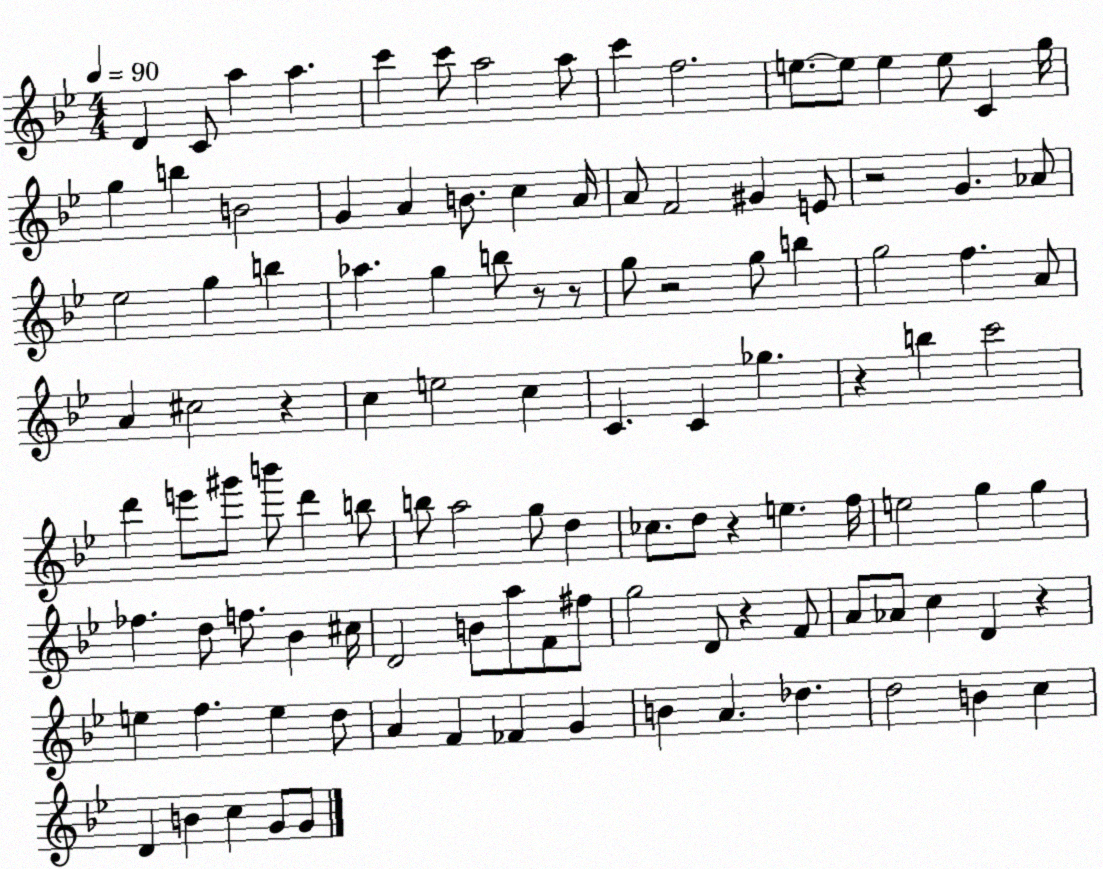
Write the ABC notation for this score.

X:1
T:
M:4/4
L:1/8
Q:1/4=90
K:Bb
D2 C a2 a3 | c'2 c' a4 a | c'2 f6 | =e3/2- =e =e2 =e C2 g/2 |
g2 =b2 =B4 | G2 A2 =B3/2 c2 A/2 | A F4 ^G2 =E | z4 G3 _A |
e4 g2 =b2 | _a3 g2 =b z z | g z4 g =b2 | g4 f3 A |
A2 ^c4 z2 | c2 =e4 c2 | C3 C2 _g3 | z2 =b2 c'4 |
d'2 =e' ^g' =b' d'2 =b | =b a4 g d2 | _c3/2 d z2 =e3 f/2 | =e4 g2 g2 |
_f3 d =f3/2 B2 ^c/2 | D4 =B a F ^f | g4 D z2 F | A _A c2 D2 z2 |
=e2 f3 =e2 d | A2 F2 _F2 G2 | =B2 A3 _d3 | d4 =B2 c2 |
D2 =B2 c2 G G |]